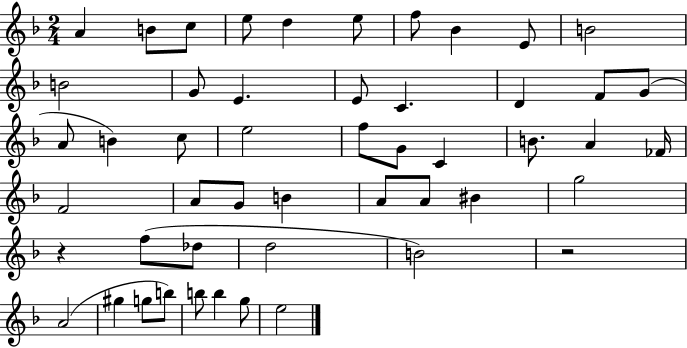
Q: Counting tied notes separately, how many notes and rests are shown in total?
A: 50